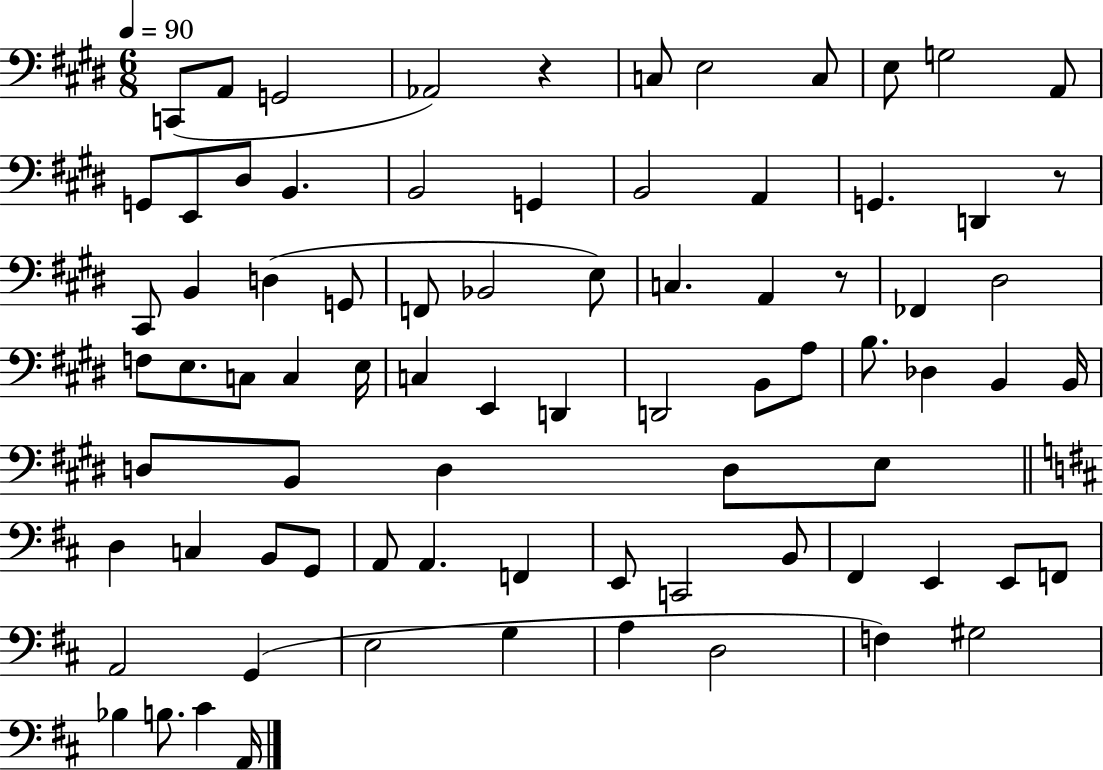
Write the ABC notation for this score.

X:1
T:
M:6/8
L:1/8
Q:1/4=90
K:E clef=bass
(=C,, A,, =G,,4 | _A,,4) z2 | =C, E,4 =C, | E, =G,4 A,, |
=G,, E,, D, B,,3 | B,,4 =G,,2 | B,,4 A,,2 | =G,,3 =D,,2 z |
C,, B,,2 (=D,2 =G,, | =F,, _B,,4 E,) | =C,3 A,,2 z | _F,,2 D,4 |
=F, E,3/2 =C, =C,2 E,/2 | =C,2 E,,2 =D,,2 | =D,,4 B,, A, | B,3/2 _D,2 B,,2 B,,/2 |
=D, B,, =D,2 =D, E, ||
K:D clef=bass
D,2 =C,2 B,, G,, | A,, A,,3 =F,,2 | E,, =C,,4 B,, | F,,2 E,,2 E,, =F,, |
A,,4 (G,,2 | E,4 G,2 | A,2 D,4 | =F,2) ^G,4 |
_B,2 =B,3/2 C2 A,,/2 |]